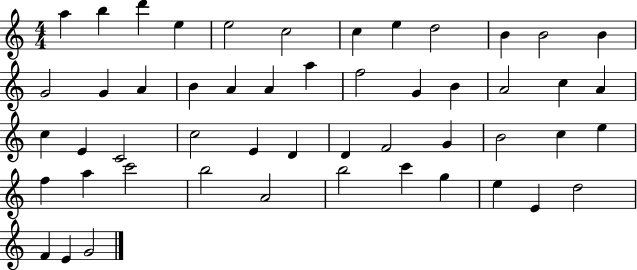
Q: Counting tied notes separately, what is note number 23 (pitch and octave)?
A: A4